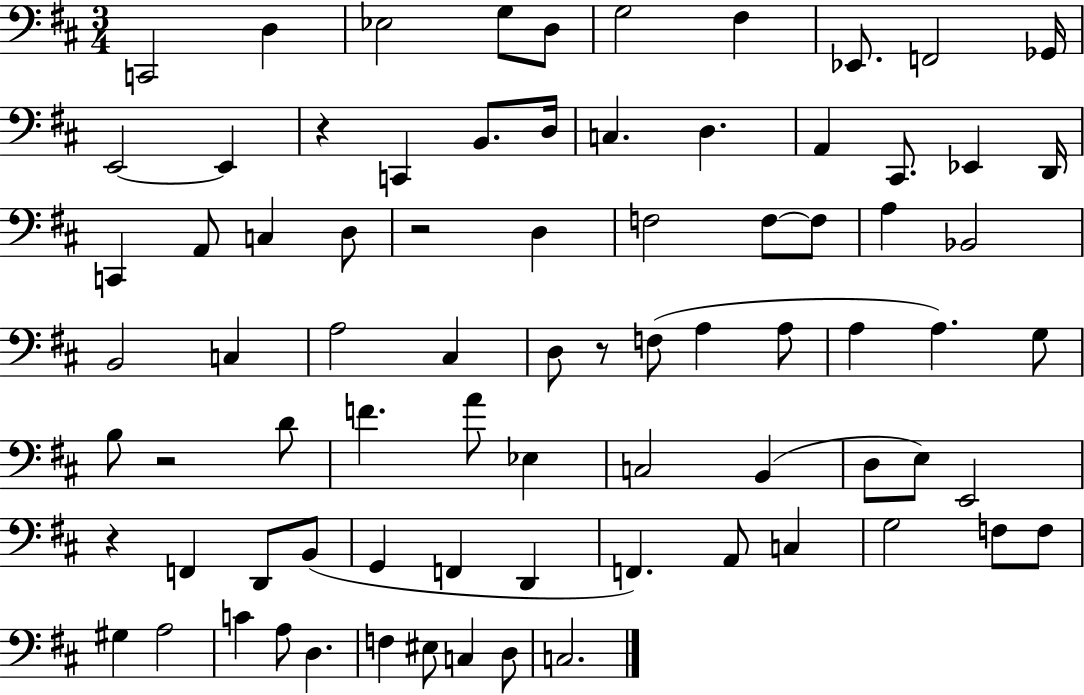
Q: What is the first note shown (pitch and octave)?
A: C2